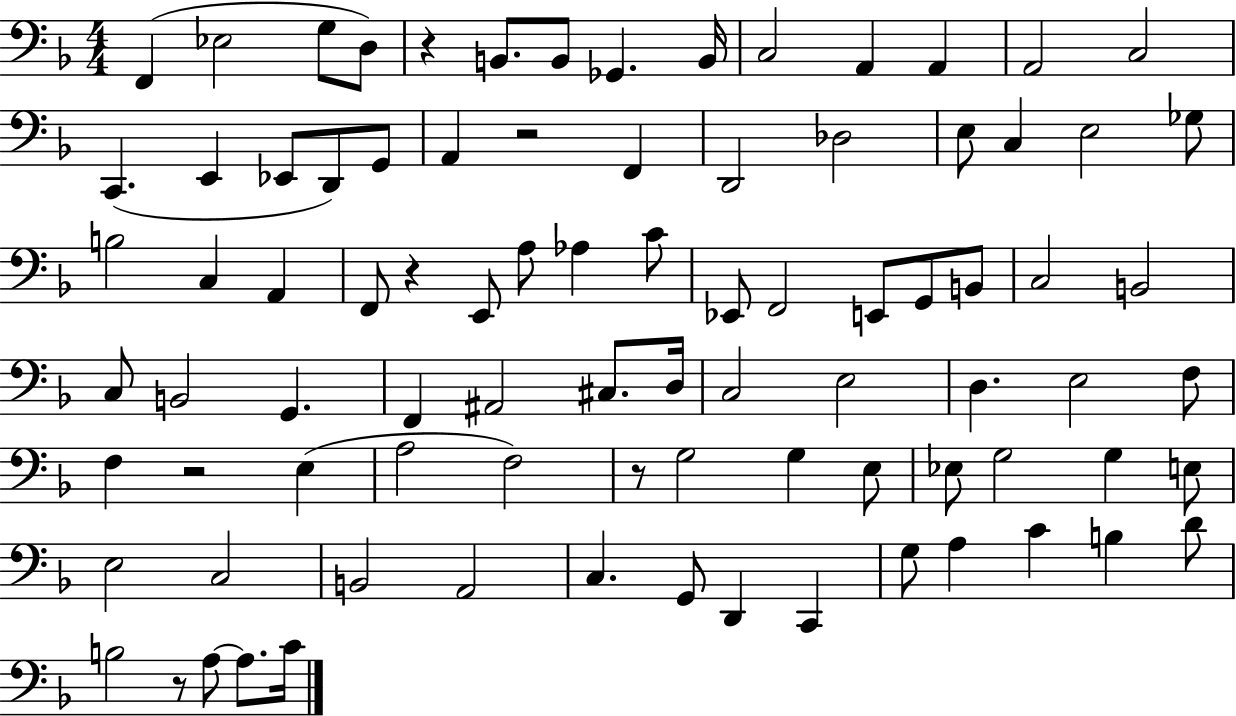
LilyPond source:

{
  \clef bass
  \numericTimeSignature
  \time 4/4
  \key f \major
  f,4( ees2 g8 d8) | r4 b,8. b,8 ges,4. b,16 | c2 a,4 a,4 | a,2 c2 | \break c,4.( e,4 ees,8 d,8) g,8 | a,4 r2 f,4 | d,2 des2 | e8 c4 e2 ges8 | \break b2 c4 a,4 | f,8 r4 e,8 a8 aes4 c'8 | ees,8 f,2 e,8 g,8 b,8 | c2 b,2 | \break c8 b,2 g,4. | f,4 ais,2 cis8. d16 | c2 e2 | d4. e2 f8 | \break f4 r2 e4( | a2 f2) | r8 g2 g4 e8 | ees8 g2 g4 e8 | \break e2 c2 | b,2 a,2 | c4. g,8 d,4 c,4 | g8 a4 c'4 b4 d'8 | \break b2 r8 a8~ a8. c'16 | \bar "|."
}